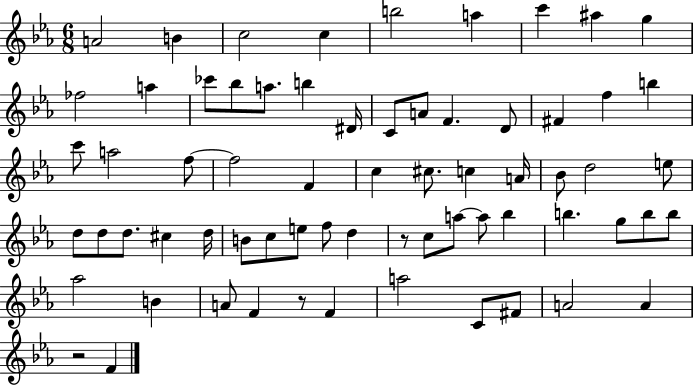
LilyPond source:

{
  \clef treble
  \numericTimeSignature
  \time 6/8
  \key ees \major
  a'2 b'4 | c''2 c''4 | b''2 a''4 | c'''4 ais''4 g''4 | \break fes''2 a''4 | ces'''8 bes''8 a''8. b''4 dis'16 | c'8 a'8 f'4. d'8 | fis'4 f''4 b''4 | \break c'''8 a''2 f''8~ | f''2 f'4 | c''4 cis''8. c''4 a'16 | bes'8 d''2 e''8 | \break d''8 d''8 d''8. cis''4 d''16 | b'8 c''8 e''8 f''8 d''4 | r8 c''8 a''8~ a''8 bes''4 | b''4. g''8 b''8 b''8 | \break aes''2 b'4 | a'8 f'4 r8 f'4 | a''2 c'8 fis'8 | a'2 a'4 | \break r2 f'4 | \bar "|."
}